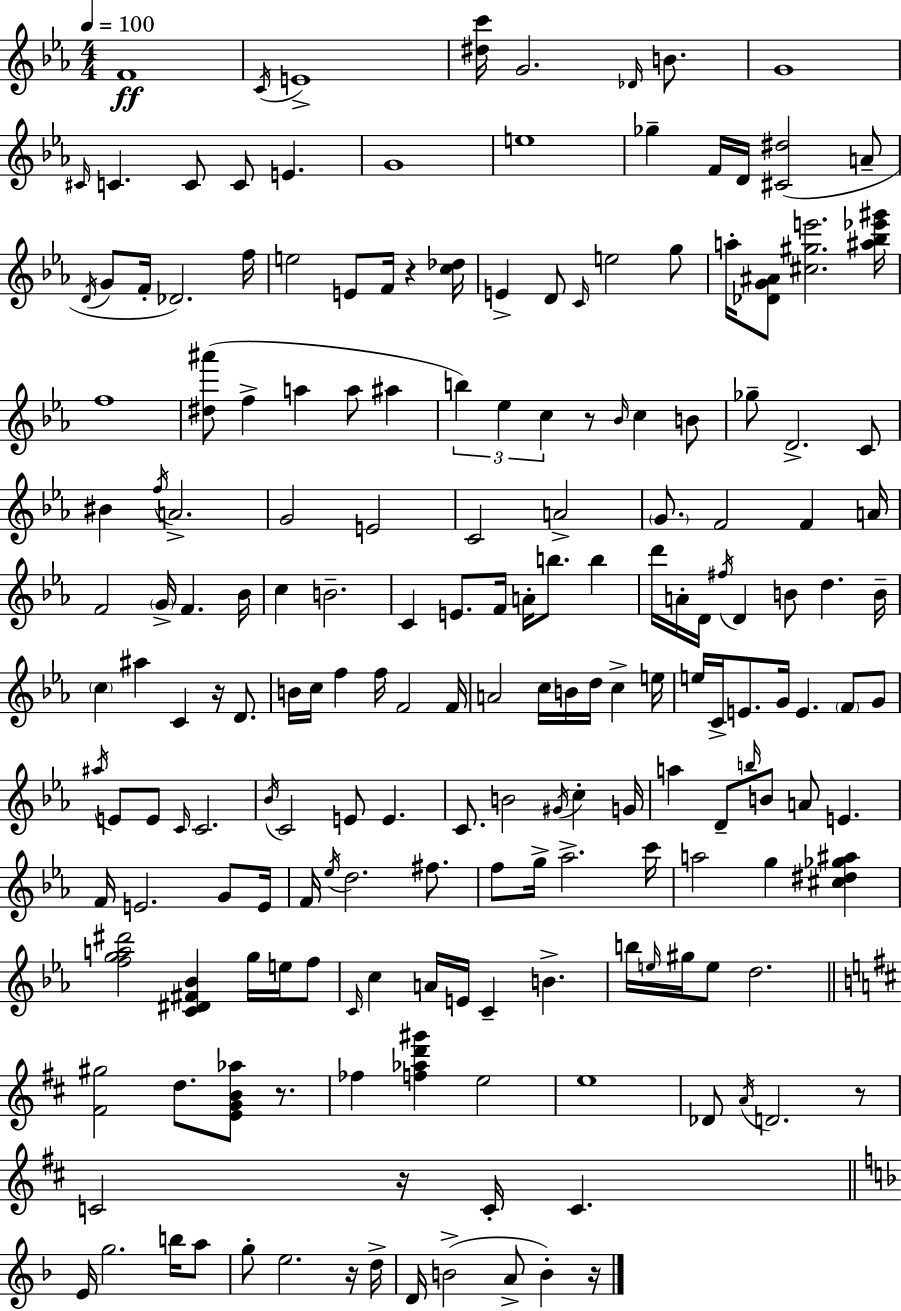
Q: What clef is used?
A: treble